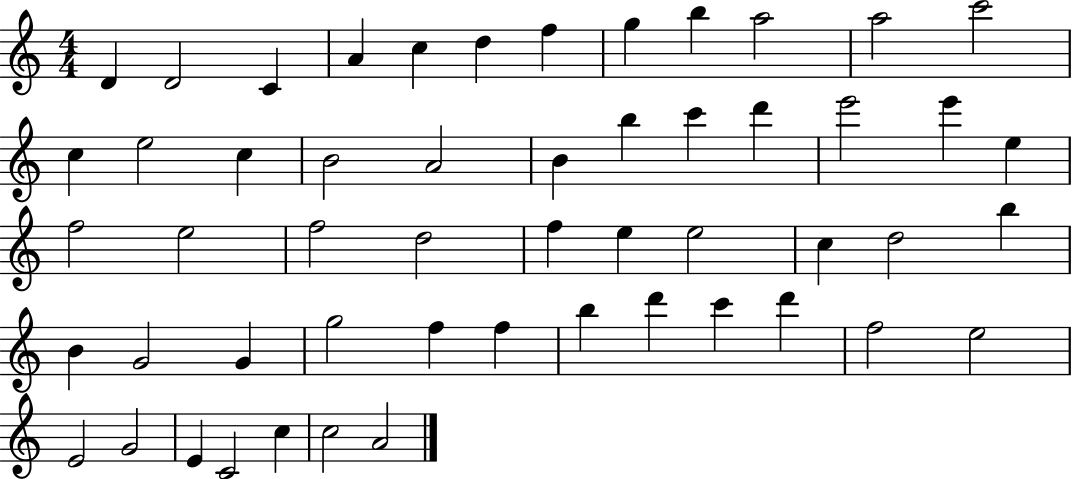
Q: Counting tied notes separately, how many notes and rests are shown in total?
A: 53